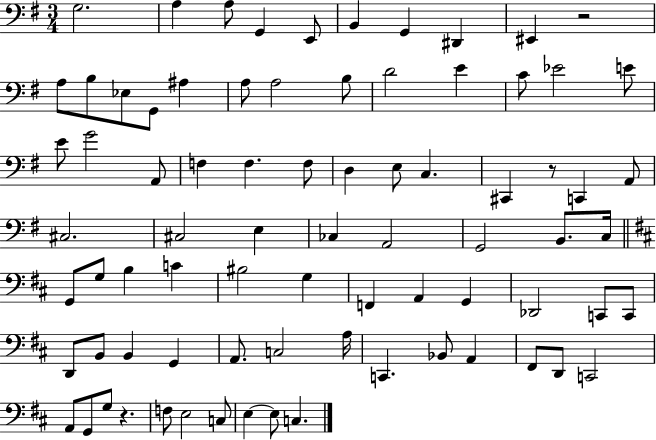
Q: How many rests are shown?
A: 3